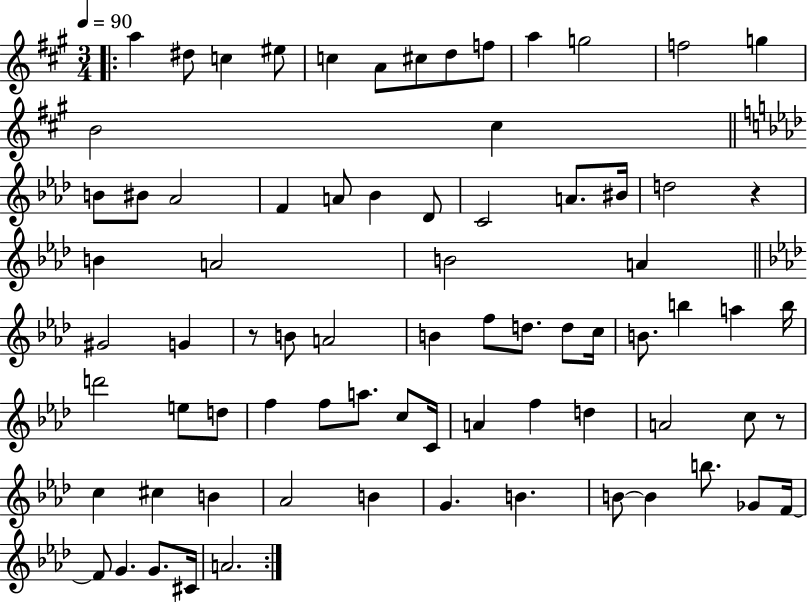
{
  \clef treble
  \numericTimeSignature
  \time 3/4
  \key a \major
  \tempo 4 = 90
  \repeat volta 2 { \bar ".|:" a''4 dis''8 c''4 eis''8 | c''4 a'8 cis''8 d''8 f''8 | a''4 g''2 | f''2 g''4 | \break b'2 cis''4 | \bar "||" \break \key aes \major b'8 bis'8 aes'2 | f'4 a'8 bes'4 des'8 | c'2 a'8. bis'16 | d''2 r4 | \break b'4 a'2 | b'2 a'4 | \bar "||" \break \key f \minor gis'2 g'4 | r8 b'8 a'2 | b'4 f''8 d''8. d''8 c''16 | b'8. b''4 a''4 b''16 | \break d'''2 e''8 d''8 | f''4 f''8 a''8. c''8 c'16 | a'4 f''4 d''4 | a'2 c''8 r8 | \break c''4 cis''4 b'4 | aes'2 b'4 | g'4. b'4. | b'8~ b'4 b''8. ges'8 f'16~ | \break f'8 g'4. g'8. cis'16 | a'2. | }
}